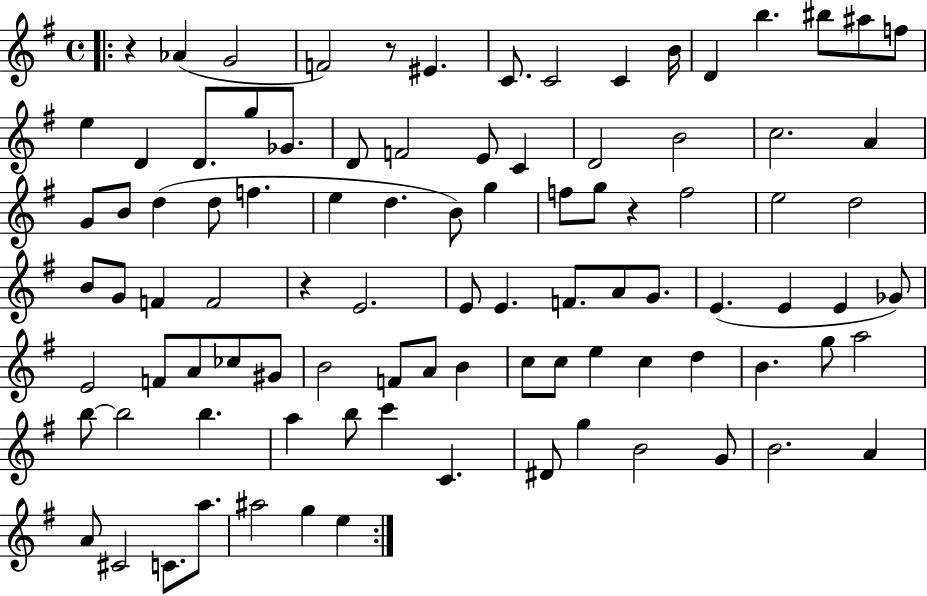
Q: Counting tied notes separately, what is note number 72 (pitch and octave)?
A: B5